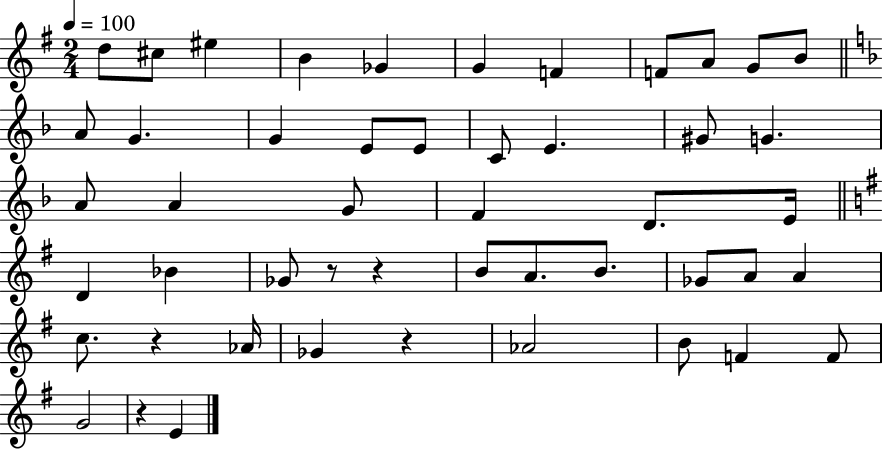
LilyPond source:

{
  \clef treble
  \numericTimeSignature
  \time 2/4
  \key g \major
  \tempo 4 = 100
  d''8 cis''8 eis''4 | b'4 ges'4 | g'4 f'4 | f'8 a'8 g'8 b'8 | \break \bar "||" \break \key d \minor a'8 g'4. | g'4 e'8 e'8 | c'8 e'4. | gis'8 g'4. | \break a'8 a'4 g'8 | f'4 d'8. e'16 | \bar "||" \break \key g \major d'4 bes'4 | ges'8 r8 r4 | b'8 a'8. b'8. | ges'8 a'8 a'4 | \break c''8. r4 aes'16 | ges'4 r4 | aes'2 | b'8 f'4 f'8 | \break g'2 | r4 e'4 | \bar "|."
}